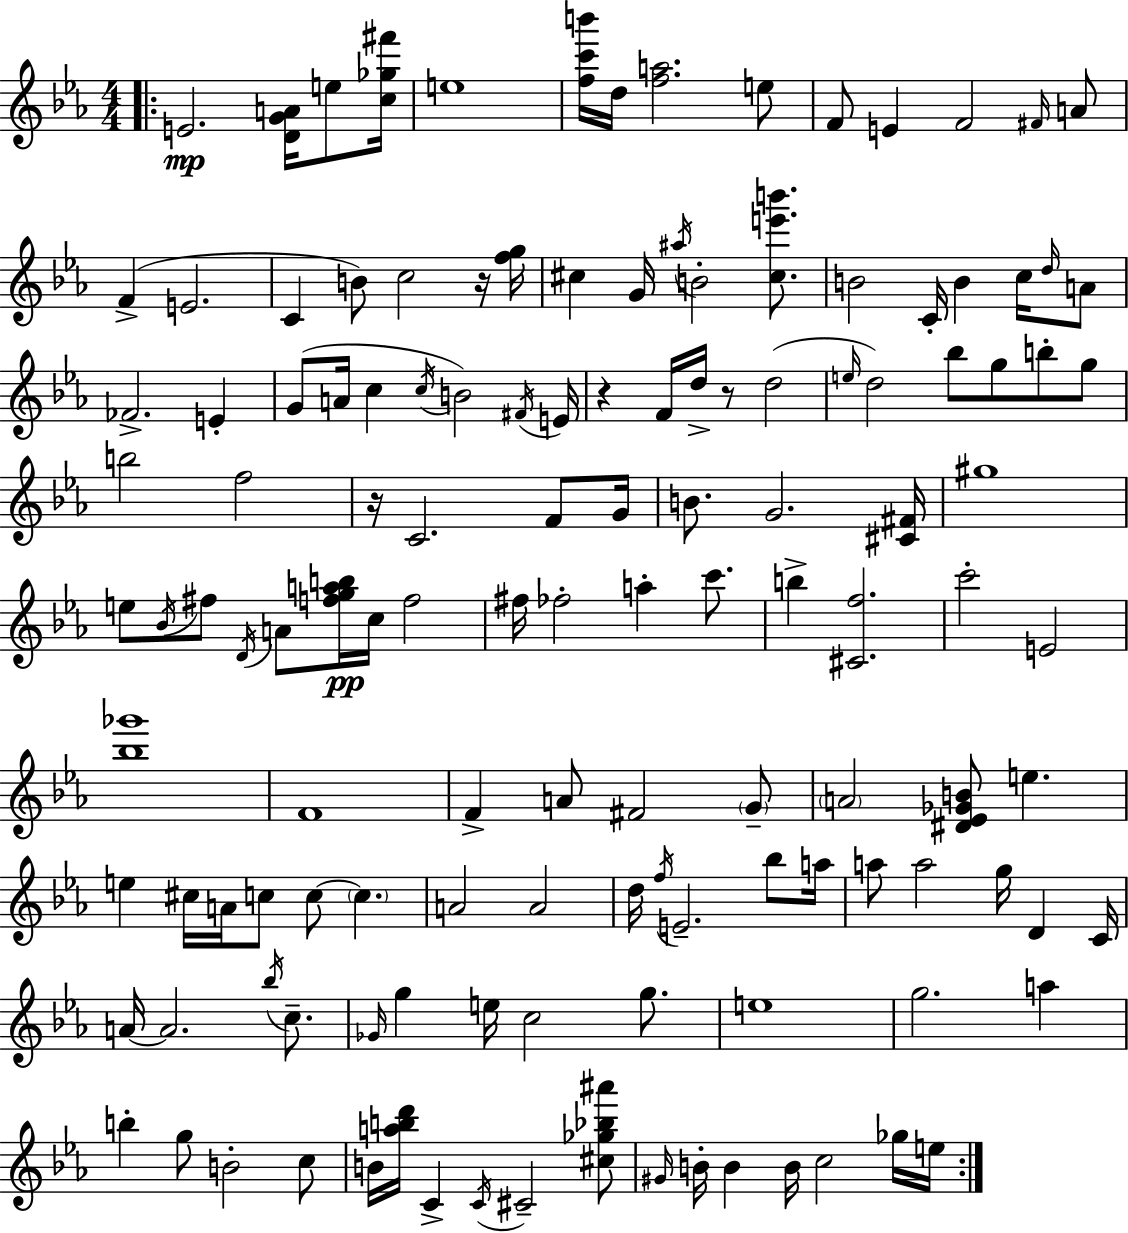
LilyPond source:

{
  \clef treble
  \numericTimeSignature
  \time 4/4
  \key ees \major
  \repeat volta 2 { \bar ".|:" e'2.\mp <d' g' a'>16 e''8 <c'' ges'' fis'''>16 | e''1 | <f'' c''' b'''>16 d''16 <f'' a''>2. e''8 | f'8 e'4 f'2 \grace { fis'16 } a'8 | \break f'4->( e'2. | c'4 b'8) c''2 r16 <f'' g''>16 | cis''4 g'16 \acciaccatura { ais''16 } b'2-. <cis'' e''' b'''>8. | b'2 c'16-. b'4 c''16 \grace { d''16 } a'8 | \break fes'2.-> e'4-. | g'8( a'16 c''4 \acciaccatura { c''16 } b'2) \acciaccatura { fis'16 } e'16 | r4 f'16 d''16-> r8 d''2( | \grace { e''16 } d''2) bes''8 g''8 b''8-. g''8 | \break b''2 f''2 | r16 c'2. f'8 g'16 | b'8. g'2. <cis' fis'>16 | gis''1 | \break e''8 \acciaccatura { bes'16 } fis''8 \acciaccatura { d'16 } a'8 <f'' g'' a'' b''>16\pp c''16 f''2 | fis''16 fes''2-. a''4-. c'''8. | b''4-> <cis' f''>2. | c'''2-. e'2 | \break <bes'' ges'''>1 | f'1 | f'4-> a'8 fis'2 \parenthesize g'8-- | \parenthesize a'2 <dis' ees' ges' b'>8 e''4. | \break e''4 cis''16 a'16 c''8 c''8~ \parenthesize c''4. | a'2 a'2 | d''16 \acciaccatura { f''16 } e'2.-- bes''8 a''16 | a''8 a''2 g''16 d'4 c'16 | \break a'16~ a'2. \acciaccatura { bes''16 } c''8.-- | \grace { ges'16 } g''4 e''16 c''2 g''8. | e''1 | g''2. a''4 | \break b''4-. g''8 b'2-. c''8 | b'16 <a'' b'' d'''>16 c'4-> \acciaccatura { c'16 } cis'2-- <cis'' ges'' bes'' ais'''>8 | \grace { gis'16 } b'16-. b'4 b'16 c''2 ges''16 e''16 | }
}